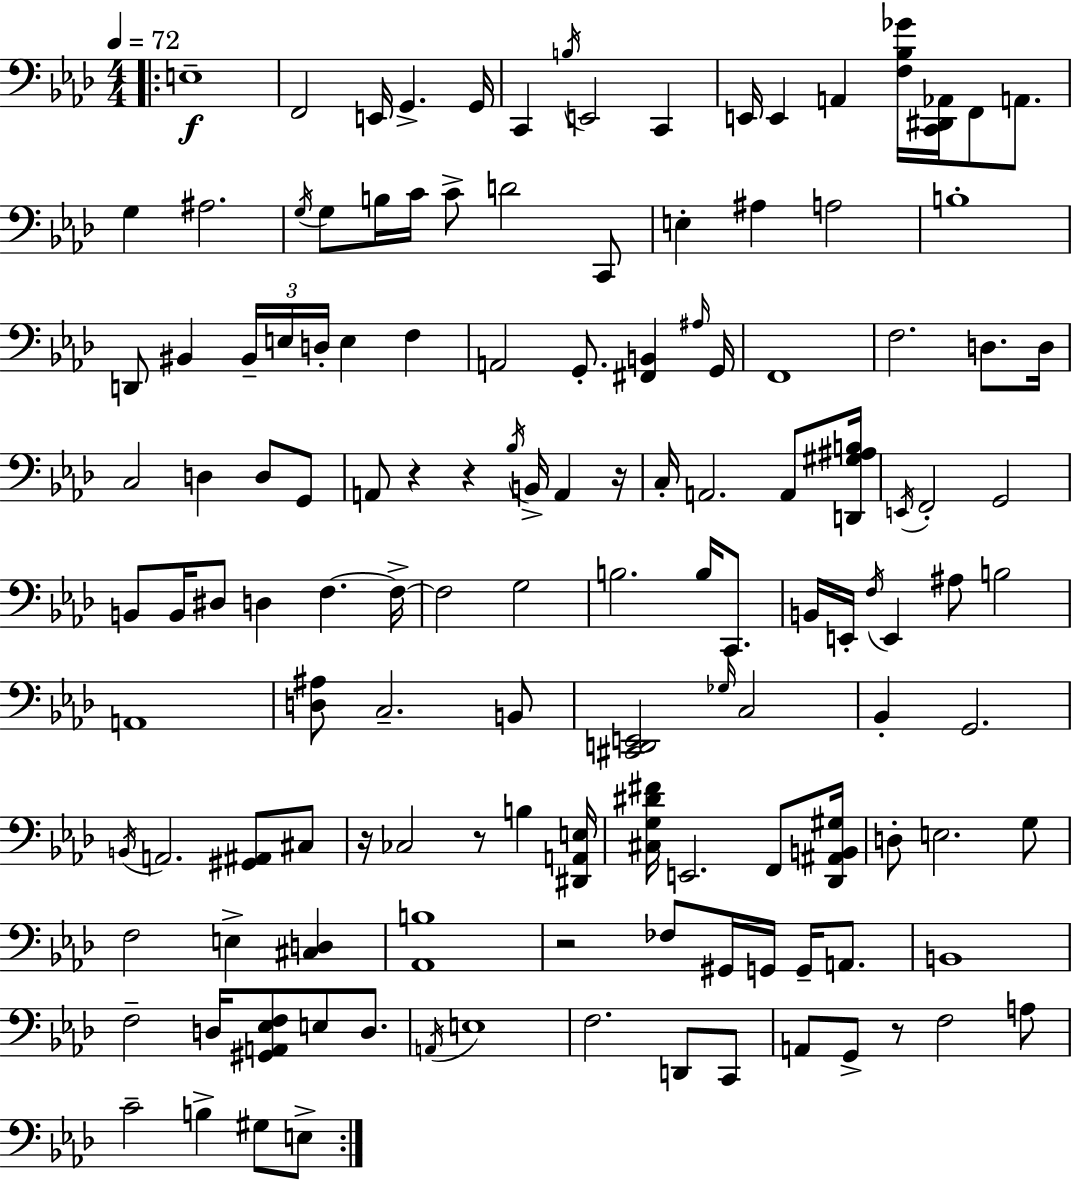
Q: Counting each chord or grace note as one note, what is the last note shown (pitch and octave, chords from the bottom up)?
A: E3